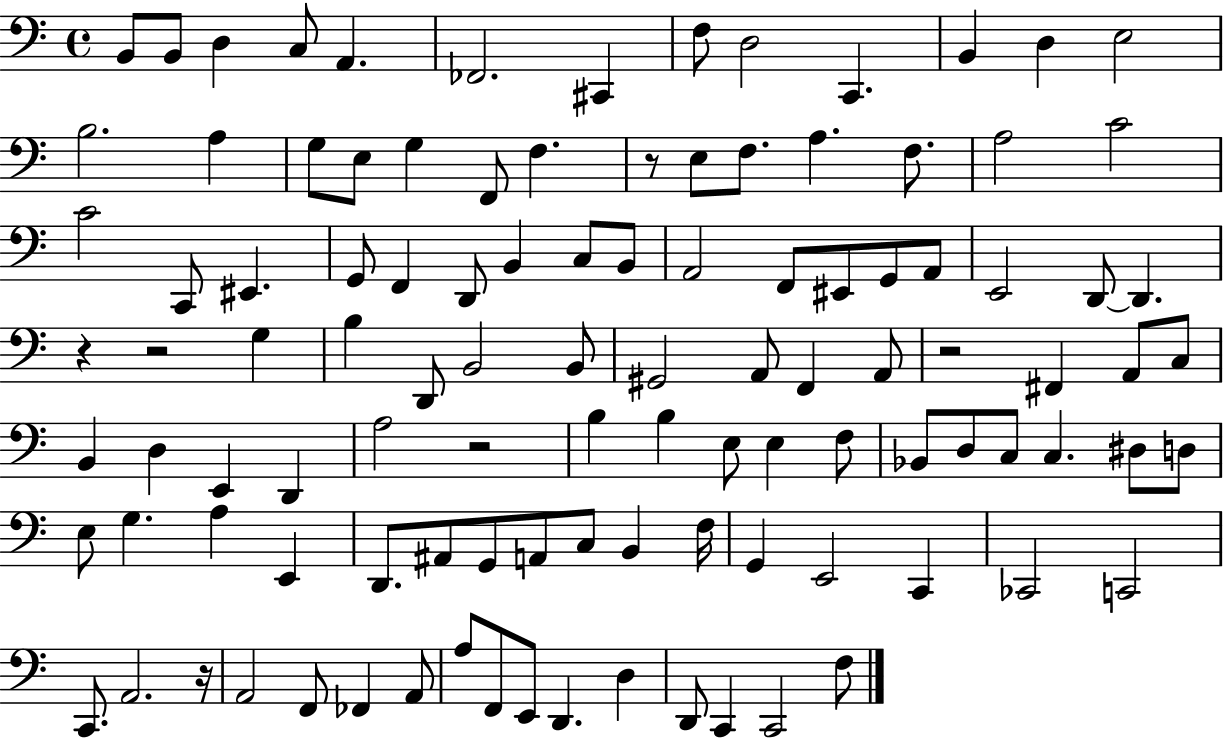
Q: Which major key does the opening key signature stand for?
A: C major